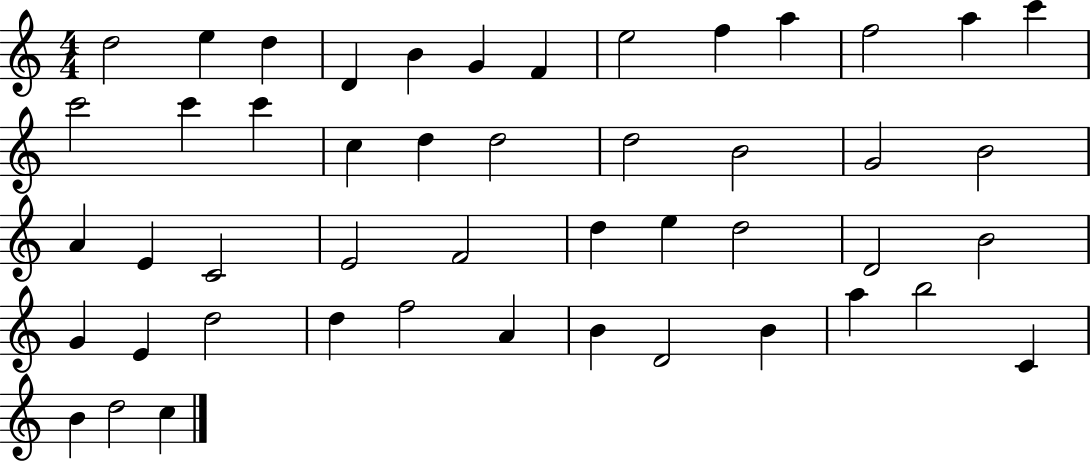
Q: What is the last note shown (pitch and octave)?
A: C5